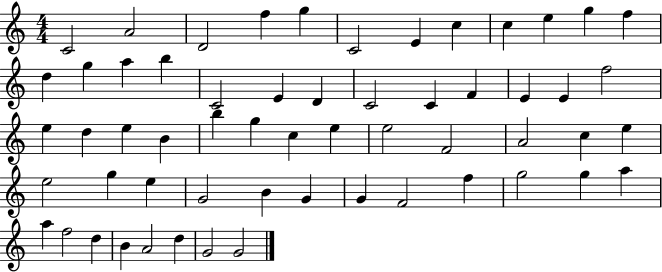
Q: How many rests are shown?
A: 0